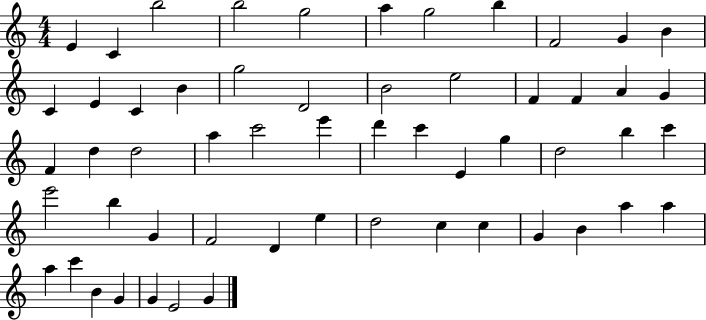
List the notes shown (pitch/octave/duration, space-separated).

E4/q C4/q B5/h B5/h G5/h A5/q G5/h B5/q F4/h G4/q B4/q C4/q E4/q C4/q B4/q G5/h D4/h B4/h E5/h F4/q F4/q A4/q G4/q F4/q D5/q D5/h A5/q C6/h E6/q D6/q C6/q E4/q G5/q D5/h B5/q C6/q E6/h B5/q G4/q F4/h D4/q E5/q D5/h C5/q C5/q G4/q B4/q A5/q A5/q A5/q C6/q B4/q G4/q G4/q E4/h G4/q